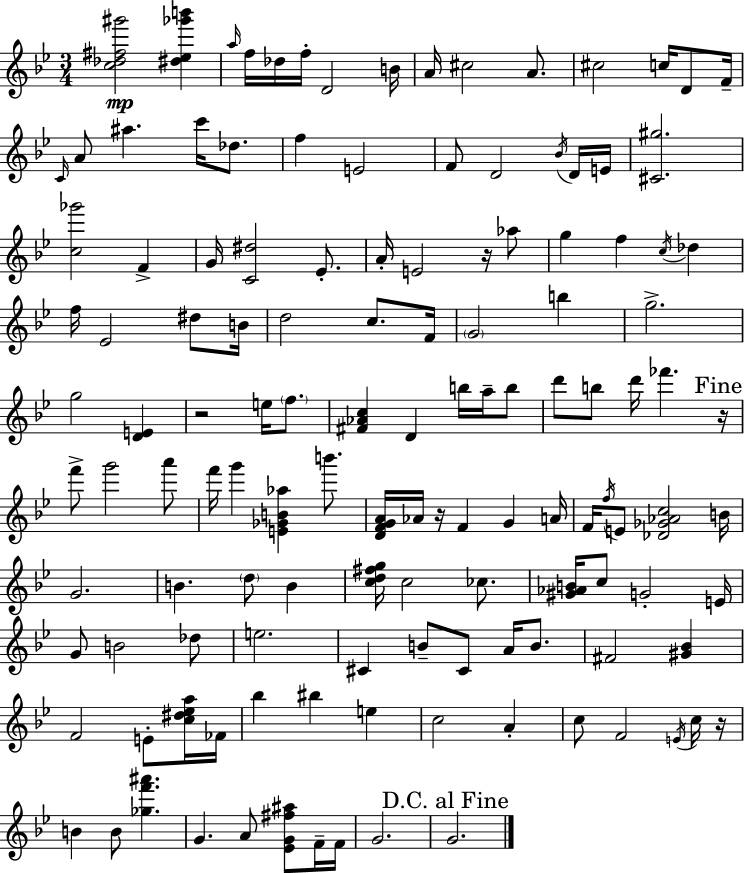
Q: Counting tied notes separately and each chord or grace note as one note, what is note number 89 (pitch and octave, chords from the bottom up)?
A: C5